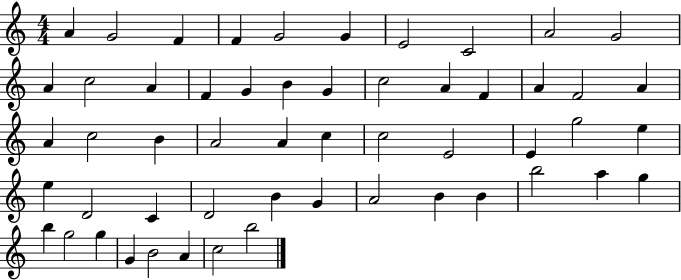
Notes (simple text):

A4/q G4/h F4/q F4/q G4/h G4/q E4/h C4/h A4/h G4/h A4/q C5/h A4/q F4/q G4/q B4/q G4/q C5/h A4/q F4/q A4/q F4/h A4/q A4/q C5/h B4/q A4/h A4/q C5/q C5/h E4/h E4/q G5/h E5/q E5/q D4/h C4/q D4/h B4/q G4/q A4/h B4/q B4/q B5/h A5/q G5/q B5/q G5/h G5/q G4/q B4/h A4/q C5/h B5/h